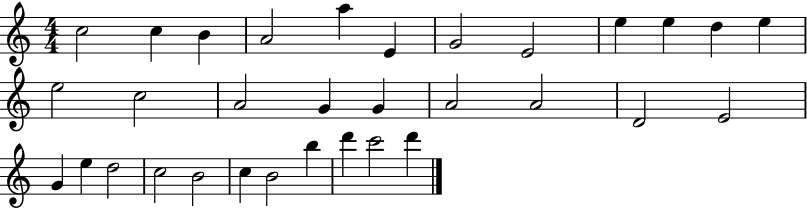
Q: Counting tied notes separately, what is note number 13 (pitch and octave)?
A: E5